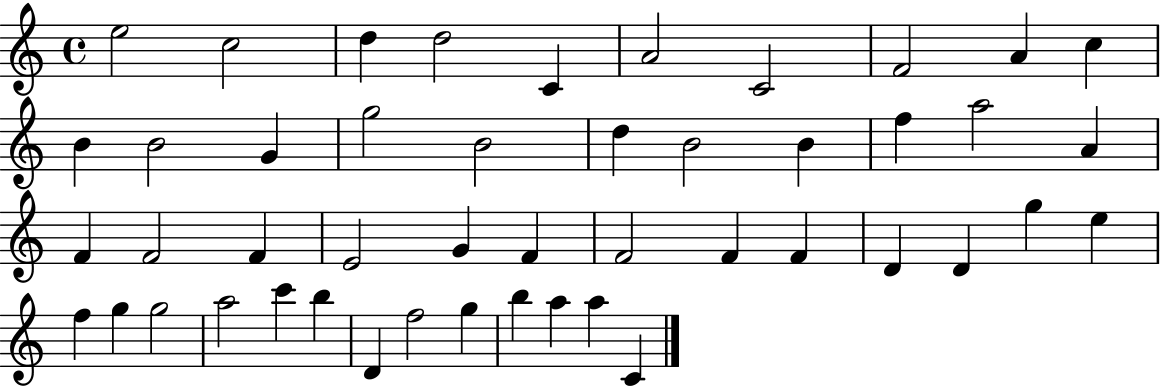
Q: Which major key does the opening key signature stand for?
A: C major